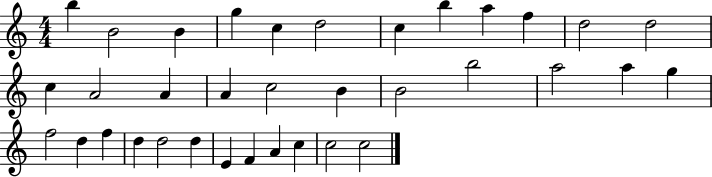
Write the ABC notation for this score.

X:1
T:
M:4/4
L:1/8
K:C
b2 B4 B2 | g2 c2 d4 | c2 b2 a2 f2 | d4 d4 |
c2 A4 A2 | A2 c4 B2 | B4 b4 | a4 a2 g2 |
f4 d2 f2 | d2 d4 d2 | E2 F2 A2 c2 | c4 c4 |]